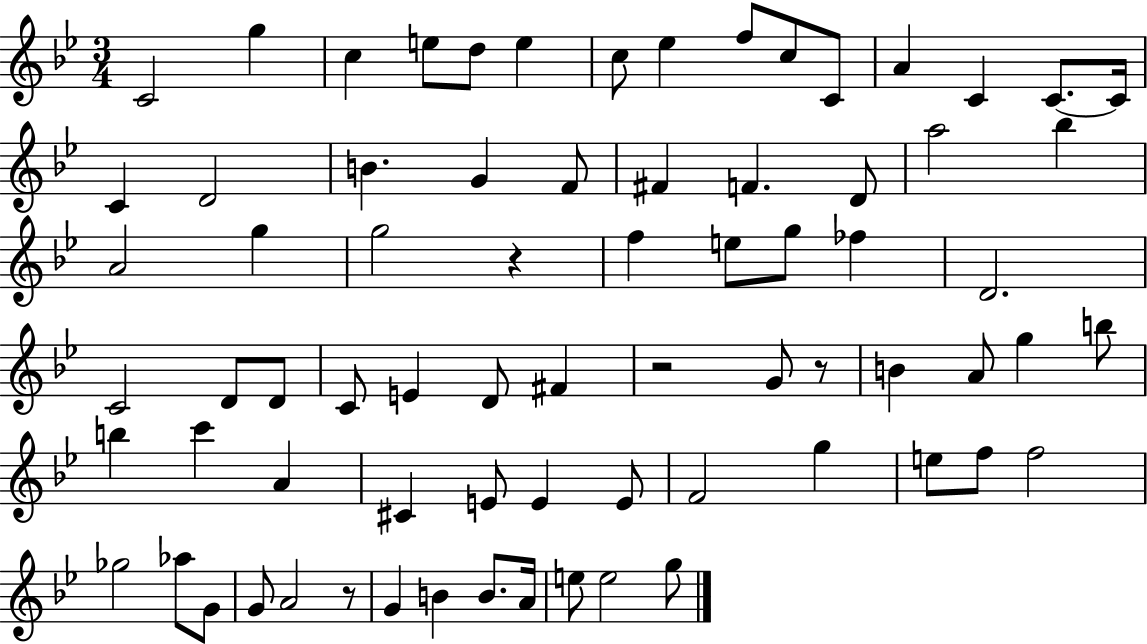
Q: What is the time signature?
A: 3/4